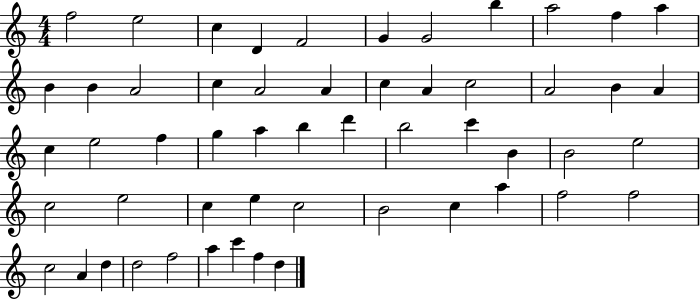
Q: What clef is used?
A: treble